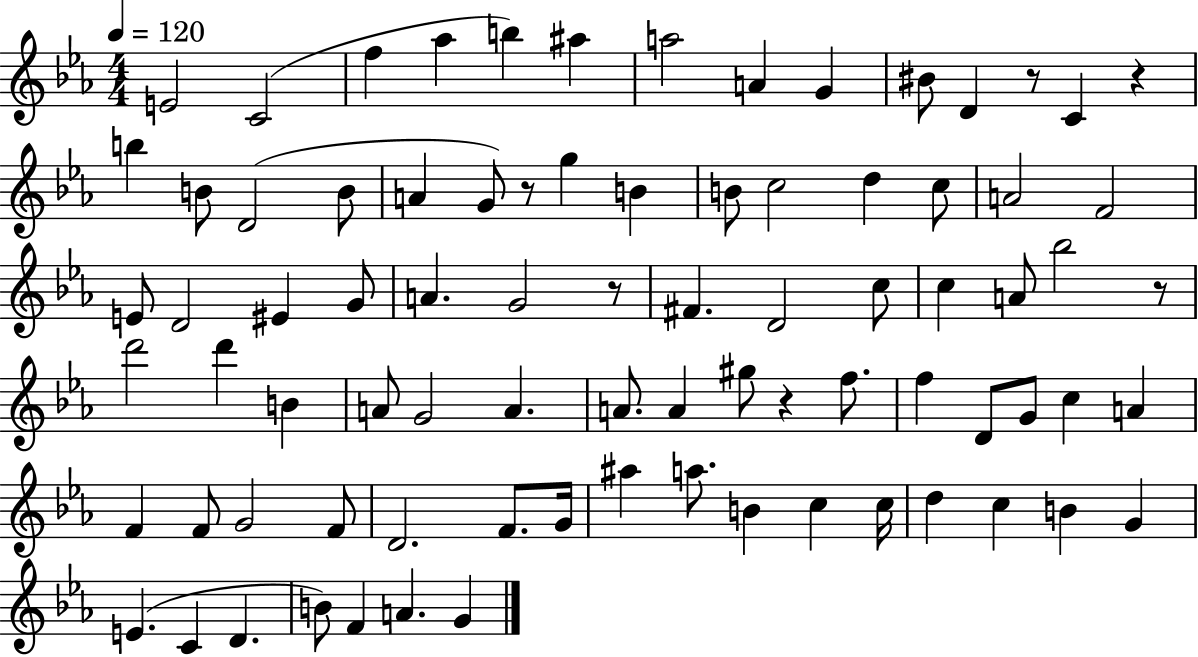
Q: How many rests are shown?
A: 6